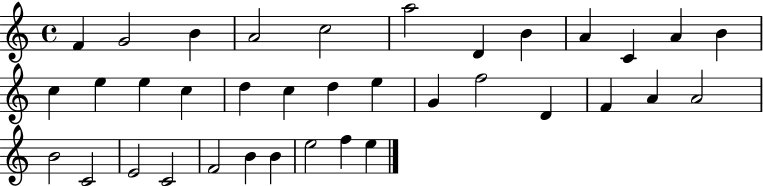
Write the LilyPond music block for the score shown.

{
  \clef treble
  \time 4/4
  \defaultTimeSignature
  \key c \major
  f'4 g'2 b'4 | a'2 c''2 | a''2 d'4 b'4 | a'4 c'4 a'4 b'4 | \break c''4 e''4 e''4 c''4 | d''4 c''4 d''4 e''4 | g'4 f''2 d'4 | f'4 a'4 a'2 | \break b'2 c'2 | e'2 c'2 | f'2 b'4 b'4 | e''2 f''4 e''4 | \break \bar "|."
}